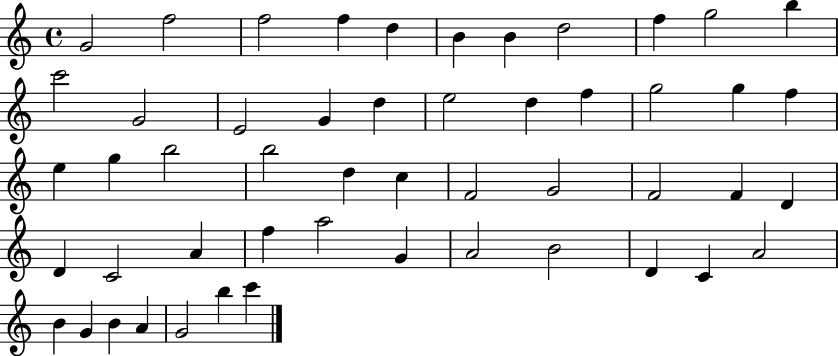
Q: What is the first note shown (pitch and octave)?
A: G4